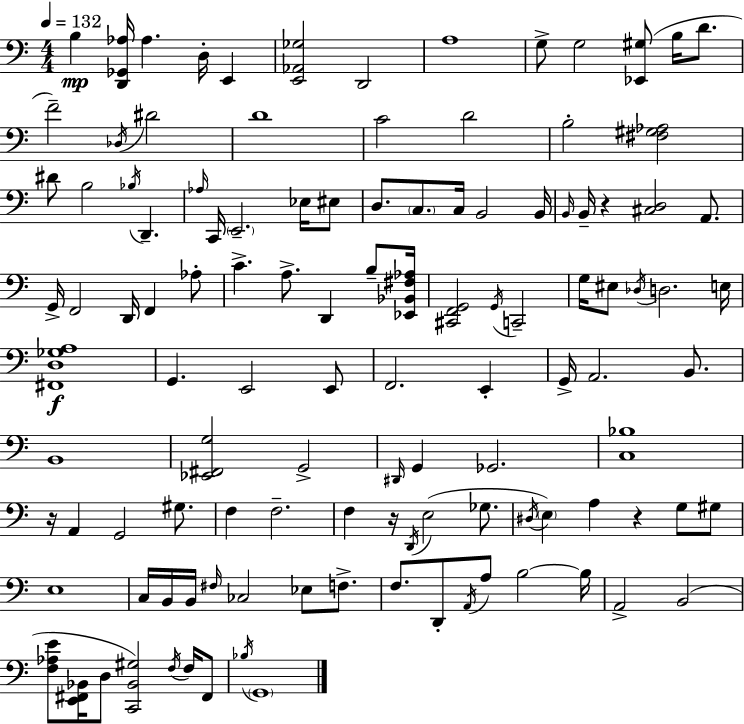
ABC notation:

X:1
T:
M:4/4
L:1/8
Q:1/4=132
K:Am clef=bass
!mp!B,2 [D,,_G,,_A,]/2 _A,3 .D,/2 E,,2 | [E,,_A,,_G,]4 D,,4 | A,8 | !accent!G, G,4 ([_E,,^G,] B,/2 D3/2 |
!tenuto!F4) {/_D,/2} ^D4 | D8 | C4 D4 | .B,4 [^F,^G,_A,]4 |
^D B,4 {/_B,/2} !tenuto!=D,,3 | {_A,/2} C,,/2 !tenuto!E,,6 _E,/2 ^E, | D,3/2 C,3/2 C,/2 B,,4 B,,/2 | {B,,/2} !tenuto!B,,/2 z2 [^C,D,]4 A,,3/2 |
!accent!G,,/2 F,,4 D,,/2 F,,2 ._A, | !accent!C3 !accent!A,3/2 D,,2 !tenuto!B, [_E,,_B,,^F,_A,]/2 | [^C,,F,,G,,]4 {/G,,/2} !tenuto!=C,,4 | G,/2 ^E, {/_D,/2} =D,6 =E,/2 |
!f![^F,,D,_G,A,]8 | G,,3 E,,4 E,, | F,,6 .E,,2 | !accent!G,,/2 A,,6 B,,3/2 |
B,,8 | [_E,,^F,,G,]4 !accent!G,,4 | {^D,,/2} G,,2 _G,,6 | [C,_B,]8 |
z/2 A,,2 G,,4 ^G,3/2 | F,2 !tenuto!F,6 | F,2 z/2 {/D,,/2} (E,4 _G,3/2 | {/^D,/2} E,2) A,2 z2 G, ^G, |
E,8 | C,/2 B,,/2 B,,/2 {^F,/2} _C,4 _E, !accent!=F,3/2 | F,3/2 .D,, {/A,,/2} A, B,4- B,/2 | !accent!A,,4 (B,,4 |
[F,_A,E] [E,,^F,,_B,,]/2 D, [C,,_B,,^G,]4) {/=F,/2} =F,/2 ^F,, | {/_B,/2} G,,8 |]